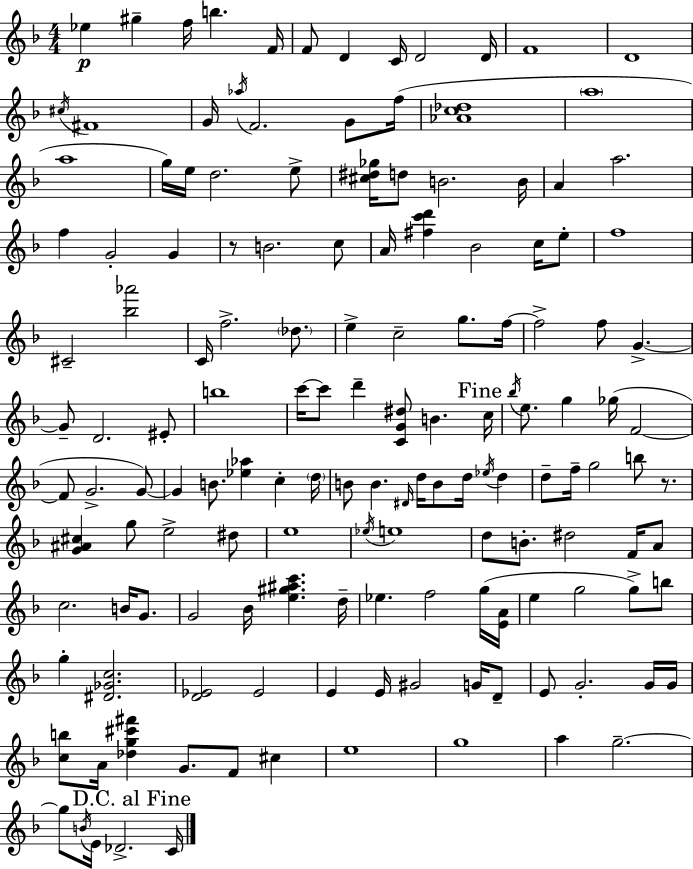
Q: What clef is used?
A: treble